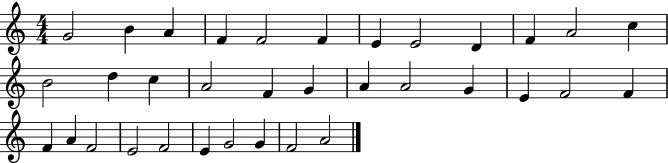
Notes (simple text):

G4/h B4/q A4/q F4/q F4/h F4/q E4/q E4/h D4/q F4/q A4/h C5/q B4/h D5/q C5/q A4/h F4/q G4/q A4/q A4/h G4/q E4/q F4/h F4/q F4/q A4/q F4/h E4/h F4/h E4/q G4/h G4/q F4/h A4/h